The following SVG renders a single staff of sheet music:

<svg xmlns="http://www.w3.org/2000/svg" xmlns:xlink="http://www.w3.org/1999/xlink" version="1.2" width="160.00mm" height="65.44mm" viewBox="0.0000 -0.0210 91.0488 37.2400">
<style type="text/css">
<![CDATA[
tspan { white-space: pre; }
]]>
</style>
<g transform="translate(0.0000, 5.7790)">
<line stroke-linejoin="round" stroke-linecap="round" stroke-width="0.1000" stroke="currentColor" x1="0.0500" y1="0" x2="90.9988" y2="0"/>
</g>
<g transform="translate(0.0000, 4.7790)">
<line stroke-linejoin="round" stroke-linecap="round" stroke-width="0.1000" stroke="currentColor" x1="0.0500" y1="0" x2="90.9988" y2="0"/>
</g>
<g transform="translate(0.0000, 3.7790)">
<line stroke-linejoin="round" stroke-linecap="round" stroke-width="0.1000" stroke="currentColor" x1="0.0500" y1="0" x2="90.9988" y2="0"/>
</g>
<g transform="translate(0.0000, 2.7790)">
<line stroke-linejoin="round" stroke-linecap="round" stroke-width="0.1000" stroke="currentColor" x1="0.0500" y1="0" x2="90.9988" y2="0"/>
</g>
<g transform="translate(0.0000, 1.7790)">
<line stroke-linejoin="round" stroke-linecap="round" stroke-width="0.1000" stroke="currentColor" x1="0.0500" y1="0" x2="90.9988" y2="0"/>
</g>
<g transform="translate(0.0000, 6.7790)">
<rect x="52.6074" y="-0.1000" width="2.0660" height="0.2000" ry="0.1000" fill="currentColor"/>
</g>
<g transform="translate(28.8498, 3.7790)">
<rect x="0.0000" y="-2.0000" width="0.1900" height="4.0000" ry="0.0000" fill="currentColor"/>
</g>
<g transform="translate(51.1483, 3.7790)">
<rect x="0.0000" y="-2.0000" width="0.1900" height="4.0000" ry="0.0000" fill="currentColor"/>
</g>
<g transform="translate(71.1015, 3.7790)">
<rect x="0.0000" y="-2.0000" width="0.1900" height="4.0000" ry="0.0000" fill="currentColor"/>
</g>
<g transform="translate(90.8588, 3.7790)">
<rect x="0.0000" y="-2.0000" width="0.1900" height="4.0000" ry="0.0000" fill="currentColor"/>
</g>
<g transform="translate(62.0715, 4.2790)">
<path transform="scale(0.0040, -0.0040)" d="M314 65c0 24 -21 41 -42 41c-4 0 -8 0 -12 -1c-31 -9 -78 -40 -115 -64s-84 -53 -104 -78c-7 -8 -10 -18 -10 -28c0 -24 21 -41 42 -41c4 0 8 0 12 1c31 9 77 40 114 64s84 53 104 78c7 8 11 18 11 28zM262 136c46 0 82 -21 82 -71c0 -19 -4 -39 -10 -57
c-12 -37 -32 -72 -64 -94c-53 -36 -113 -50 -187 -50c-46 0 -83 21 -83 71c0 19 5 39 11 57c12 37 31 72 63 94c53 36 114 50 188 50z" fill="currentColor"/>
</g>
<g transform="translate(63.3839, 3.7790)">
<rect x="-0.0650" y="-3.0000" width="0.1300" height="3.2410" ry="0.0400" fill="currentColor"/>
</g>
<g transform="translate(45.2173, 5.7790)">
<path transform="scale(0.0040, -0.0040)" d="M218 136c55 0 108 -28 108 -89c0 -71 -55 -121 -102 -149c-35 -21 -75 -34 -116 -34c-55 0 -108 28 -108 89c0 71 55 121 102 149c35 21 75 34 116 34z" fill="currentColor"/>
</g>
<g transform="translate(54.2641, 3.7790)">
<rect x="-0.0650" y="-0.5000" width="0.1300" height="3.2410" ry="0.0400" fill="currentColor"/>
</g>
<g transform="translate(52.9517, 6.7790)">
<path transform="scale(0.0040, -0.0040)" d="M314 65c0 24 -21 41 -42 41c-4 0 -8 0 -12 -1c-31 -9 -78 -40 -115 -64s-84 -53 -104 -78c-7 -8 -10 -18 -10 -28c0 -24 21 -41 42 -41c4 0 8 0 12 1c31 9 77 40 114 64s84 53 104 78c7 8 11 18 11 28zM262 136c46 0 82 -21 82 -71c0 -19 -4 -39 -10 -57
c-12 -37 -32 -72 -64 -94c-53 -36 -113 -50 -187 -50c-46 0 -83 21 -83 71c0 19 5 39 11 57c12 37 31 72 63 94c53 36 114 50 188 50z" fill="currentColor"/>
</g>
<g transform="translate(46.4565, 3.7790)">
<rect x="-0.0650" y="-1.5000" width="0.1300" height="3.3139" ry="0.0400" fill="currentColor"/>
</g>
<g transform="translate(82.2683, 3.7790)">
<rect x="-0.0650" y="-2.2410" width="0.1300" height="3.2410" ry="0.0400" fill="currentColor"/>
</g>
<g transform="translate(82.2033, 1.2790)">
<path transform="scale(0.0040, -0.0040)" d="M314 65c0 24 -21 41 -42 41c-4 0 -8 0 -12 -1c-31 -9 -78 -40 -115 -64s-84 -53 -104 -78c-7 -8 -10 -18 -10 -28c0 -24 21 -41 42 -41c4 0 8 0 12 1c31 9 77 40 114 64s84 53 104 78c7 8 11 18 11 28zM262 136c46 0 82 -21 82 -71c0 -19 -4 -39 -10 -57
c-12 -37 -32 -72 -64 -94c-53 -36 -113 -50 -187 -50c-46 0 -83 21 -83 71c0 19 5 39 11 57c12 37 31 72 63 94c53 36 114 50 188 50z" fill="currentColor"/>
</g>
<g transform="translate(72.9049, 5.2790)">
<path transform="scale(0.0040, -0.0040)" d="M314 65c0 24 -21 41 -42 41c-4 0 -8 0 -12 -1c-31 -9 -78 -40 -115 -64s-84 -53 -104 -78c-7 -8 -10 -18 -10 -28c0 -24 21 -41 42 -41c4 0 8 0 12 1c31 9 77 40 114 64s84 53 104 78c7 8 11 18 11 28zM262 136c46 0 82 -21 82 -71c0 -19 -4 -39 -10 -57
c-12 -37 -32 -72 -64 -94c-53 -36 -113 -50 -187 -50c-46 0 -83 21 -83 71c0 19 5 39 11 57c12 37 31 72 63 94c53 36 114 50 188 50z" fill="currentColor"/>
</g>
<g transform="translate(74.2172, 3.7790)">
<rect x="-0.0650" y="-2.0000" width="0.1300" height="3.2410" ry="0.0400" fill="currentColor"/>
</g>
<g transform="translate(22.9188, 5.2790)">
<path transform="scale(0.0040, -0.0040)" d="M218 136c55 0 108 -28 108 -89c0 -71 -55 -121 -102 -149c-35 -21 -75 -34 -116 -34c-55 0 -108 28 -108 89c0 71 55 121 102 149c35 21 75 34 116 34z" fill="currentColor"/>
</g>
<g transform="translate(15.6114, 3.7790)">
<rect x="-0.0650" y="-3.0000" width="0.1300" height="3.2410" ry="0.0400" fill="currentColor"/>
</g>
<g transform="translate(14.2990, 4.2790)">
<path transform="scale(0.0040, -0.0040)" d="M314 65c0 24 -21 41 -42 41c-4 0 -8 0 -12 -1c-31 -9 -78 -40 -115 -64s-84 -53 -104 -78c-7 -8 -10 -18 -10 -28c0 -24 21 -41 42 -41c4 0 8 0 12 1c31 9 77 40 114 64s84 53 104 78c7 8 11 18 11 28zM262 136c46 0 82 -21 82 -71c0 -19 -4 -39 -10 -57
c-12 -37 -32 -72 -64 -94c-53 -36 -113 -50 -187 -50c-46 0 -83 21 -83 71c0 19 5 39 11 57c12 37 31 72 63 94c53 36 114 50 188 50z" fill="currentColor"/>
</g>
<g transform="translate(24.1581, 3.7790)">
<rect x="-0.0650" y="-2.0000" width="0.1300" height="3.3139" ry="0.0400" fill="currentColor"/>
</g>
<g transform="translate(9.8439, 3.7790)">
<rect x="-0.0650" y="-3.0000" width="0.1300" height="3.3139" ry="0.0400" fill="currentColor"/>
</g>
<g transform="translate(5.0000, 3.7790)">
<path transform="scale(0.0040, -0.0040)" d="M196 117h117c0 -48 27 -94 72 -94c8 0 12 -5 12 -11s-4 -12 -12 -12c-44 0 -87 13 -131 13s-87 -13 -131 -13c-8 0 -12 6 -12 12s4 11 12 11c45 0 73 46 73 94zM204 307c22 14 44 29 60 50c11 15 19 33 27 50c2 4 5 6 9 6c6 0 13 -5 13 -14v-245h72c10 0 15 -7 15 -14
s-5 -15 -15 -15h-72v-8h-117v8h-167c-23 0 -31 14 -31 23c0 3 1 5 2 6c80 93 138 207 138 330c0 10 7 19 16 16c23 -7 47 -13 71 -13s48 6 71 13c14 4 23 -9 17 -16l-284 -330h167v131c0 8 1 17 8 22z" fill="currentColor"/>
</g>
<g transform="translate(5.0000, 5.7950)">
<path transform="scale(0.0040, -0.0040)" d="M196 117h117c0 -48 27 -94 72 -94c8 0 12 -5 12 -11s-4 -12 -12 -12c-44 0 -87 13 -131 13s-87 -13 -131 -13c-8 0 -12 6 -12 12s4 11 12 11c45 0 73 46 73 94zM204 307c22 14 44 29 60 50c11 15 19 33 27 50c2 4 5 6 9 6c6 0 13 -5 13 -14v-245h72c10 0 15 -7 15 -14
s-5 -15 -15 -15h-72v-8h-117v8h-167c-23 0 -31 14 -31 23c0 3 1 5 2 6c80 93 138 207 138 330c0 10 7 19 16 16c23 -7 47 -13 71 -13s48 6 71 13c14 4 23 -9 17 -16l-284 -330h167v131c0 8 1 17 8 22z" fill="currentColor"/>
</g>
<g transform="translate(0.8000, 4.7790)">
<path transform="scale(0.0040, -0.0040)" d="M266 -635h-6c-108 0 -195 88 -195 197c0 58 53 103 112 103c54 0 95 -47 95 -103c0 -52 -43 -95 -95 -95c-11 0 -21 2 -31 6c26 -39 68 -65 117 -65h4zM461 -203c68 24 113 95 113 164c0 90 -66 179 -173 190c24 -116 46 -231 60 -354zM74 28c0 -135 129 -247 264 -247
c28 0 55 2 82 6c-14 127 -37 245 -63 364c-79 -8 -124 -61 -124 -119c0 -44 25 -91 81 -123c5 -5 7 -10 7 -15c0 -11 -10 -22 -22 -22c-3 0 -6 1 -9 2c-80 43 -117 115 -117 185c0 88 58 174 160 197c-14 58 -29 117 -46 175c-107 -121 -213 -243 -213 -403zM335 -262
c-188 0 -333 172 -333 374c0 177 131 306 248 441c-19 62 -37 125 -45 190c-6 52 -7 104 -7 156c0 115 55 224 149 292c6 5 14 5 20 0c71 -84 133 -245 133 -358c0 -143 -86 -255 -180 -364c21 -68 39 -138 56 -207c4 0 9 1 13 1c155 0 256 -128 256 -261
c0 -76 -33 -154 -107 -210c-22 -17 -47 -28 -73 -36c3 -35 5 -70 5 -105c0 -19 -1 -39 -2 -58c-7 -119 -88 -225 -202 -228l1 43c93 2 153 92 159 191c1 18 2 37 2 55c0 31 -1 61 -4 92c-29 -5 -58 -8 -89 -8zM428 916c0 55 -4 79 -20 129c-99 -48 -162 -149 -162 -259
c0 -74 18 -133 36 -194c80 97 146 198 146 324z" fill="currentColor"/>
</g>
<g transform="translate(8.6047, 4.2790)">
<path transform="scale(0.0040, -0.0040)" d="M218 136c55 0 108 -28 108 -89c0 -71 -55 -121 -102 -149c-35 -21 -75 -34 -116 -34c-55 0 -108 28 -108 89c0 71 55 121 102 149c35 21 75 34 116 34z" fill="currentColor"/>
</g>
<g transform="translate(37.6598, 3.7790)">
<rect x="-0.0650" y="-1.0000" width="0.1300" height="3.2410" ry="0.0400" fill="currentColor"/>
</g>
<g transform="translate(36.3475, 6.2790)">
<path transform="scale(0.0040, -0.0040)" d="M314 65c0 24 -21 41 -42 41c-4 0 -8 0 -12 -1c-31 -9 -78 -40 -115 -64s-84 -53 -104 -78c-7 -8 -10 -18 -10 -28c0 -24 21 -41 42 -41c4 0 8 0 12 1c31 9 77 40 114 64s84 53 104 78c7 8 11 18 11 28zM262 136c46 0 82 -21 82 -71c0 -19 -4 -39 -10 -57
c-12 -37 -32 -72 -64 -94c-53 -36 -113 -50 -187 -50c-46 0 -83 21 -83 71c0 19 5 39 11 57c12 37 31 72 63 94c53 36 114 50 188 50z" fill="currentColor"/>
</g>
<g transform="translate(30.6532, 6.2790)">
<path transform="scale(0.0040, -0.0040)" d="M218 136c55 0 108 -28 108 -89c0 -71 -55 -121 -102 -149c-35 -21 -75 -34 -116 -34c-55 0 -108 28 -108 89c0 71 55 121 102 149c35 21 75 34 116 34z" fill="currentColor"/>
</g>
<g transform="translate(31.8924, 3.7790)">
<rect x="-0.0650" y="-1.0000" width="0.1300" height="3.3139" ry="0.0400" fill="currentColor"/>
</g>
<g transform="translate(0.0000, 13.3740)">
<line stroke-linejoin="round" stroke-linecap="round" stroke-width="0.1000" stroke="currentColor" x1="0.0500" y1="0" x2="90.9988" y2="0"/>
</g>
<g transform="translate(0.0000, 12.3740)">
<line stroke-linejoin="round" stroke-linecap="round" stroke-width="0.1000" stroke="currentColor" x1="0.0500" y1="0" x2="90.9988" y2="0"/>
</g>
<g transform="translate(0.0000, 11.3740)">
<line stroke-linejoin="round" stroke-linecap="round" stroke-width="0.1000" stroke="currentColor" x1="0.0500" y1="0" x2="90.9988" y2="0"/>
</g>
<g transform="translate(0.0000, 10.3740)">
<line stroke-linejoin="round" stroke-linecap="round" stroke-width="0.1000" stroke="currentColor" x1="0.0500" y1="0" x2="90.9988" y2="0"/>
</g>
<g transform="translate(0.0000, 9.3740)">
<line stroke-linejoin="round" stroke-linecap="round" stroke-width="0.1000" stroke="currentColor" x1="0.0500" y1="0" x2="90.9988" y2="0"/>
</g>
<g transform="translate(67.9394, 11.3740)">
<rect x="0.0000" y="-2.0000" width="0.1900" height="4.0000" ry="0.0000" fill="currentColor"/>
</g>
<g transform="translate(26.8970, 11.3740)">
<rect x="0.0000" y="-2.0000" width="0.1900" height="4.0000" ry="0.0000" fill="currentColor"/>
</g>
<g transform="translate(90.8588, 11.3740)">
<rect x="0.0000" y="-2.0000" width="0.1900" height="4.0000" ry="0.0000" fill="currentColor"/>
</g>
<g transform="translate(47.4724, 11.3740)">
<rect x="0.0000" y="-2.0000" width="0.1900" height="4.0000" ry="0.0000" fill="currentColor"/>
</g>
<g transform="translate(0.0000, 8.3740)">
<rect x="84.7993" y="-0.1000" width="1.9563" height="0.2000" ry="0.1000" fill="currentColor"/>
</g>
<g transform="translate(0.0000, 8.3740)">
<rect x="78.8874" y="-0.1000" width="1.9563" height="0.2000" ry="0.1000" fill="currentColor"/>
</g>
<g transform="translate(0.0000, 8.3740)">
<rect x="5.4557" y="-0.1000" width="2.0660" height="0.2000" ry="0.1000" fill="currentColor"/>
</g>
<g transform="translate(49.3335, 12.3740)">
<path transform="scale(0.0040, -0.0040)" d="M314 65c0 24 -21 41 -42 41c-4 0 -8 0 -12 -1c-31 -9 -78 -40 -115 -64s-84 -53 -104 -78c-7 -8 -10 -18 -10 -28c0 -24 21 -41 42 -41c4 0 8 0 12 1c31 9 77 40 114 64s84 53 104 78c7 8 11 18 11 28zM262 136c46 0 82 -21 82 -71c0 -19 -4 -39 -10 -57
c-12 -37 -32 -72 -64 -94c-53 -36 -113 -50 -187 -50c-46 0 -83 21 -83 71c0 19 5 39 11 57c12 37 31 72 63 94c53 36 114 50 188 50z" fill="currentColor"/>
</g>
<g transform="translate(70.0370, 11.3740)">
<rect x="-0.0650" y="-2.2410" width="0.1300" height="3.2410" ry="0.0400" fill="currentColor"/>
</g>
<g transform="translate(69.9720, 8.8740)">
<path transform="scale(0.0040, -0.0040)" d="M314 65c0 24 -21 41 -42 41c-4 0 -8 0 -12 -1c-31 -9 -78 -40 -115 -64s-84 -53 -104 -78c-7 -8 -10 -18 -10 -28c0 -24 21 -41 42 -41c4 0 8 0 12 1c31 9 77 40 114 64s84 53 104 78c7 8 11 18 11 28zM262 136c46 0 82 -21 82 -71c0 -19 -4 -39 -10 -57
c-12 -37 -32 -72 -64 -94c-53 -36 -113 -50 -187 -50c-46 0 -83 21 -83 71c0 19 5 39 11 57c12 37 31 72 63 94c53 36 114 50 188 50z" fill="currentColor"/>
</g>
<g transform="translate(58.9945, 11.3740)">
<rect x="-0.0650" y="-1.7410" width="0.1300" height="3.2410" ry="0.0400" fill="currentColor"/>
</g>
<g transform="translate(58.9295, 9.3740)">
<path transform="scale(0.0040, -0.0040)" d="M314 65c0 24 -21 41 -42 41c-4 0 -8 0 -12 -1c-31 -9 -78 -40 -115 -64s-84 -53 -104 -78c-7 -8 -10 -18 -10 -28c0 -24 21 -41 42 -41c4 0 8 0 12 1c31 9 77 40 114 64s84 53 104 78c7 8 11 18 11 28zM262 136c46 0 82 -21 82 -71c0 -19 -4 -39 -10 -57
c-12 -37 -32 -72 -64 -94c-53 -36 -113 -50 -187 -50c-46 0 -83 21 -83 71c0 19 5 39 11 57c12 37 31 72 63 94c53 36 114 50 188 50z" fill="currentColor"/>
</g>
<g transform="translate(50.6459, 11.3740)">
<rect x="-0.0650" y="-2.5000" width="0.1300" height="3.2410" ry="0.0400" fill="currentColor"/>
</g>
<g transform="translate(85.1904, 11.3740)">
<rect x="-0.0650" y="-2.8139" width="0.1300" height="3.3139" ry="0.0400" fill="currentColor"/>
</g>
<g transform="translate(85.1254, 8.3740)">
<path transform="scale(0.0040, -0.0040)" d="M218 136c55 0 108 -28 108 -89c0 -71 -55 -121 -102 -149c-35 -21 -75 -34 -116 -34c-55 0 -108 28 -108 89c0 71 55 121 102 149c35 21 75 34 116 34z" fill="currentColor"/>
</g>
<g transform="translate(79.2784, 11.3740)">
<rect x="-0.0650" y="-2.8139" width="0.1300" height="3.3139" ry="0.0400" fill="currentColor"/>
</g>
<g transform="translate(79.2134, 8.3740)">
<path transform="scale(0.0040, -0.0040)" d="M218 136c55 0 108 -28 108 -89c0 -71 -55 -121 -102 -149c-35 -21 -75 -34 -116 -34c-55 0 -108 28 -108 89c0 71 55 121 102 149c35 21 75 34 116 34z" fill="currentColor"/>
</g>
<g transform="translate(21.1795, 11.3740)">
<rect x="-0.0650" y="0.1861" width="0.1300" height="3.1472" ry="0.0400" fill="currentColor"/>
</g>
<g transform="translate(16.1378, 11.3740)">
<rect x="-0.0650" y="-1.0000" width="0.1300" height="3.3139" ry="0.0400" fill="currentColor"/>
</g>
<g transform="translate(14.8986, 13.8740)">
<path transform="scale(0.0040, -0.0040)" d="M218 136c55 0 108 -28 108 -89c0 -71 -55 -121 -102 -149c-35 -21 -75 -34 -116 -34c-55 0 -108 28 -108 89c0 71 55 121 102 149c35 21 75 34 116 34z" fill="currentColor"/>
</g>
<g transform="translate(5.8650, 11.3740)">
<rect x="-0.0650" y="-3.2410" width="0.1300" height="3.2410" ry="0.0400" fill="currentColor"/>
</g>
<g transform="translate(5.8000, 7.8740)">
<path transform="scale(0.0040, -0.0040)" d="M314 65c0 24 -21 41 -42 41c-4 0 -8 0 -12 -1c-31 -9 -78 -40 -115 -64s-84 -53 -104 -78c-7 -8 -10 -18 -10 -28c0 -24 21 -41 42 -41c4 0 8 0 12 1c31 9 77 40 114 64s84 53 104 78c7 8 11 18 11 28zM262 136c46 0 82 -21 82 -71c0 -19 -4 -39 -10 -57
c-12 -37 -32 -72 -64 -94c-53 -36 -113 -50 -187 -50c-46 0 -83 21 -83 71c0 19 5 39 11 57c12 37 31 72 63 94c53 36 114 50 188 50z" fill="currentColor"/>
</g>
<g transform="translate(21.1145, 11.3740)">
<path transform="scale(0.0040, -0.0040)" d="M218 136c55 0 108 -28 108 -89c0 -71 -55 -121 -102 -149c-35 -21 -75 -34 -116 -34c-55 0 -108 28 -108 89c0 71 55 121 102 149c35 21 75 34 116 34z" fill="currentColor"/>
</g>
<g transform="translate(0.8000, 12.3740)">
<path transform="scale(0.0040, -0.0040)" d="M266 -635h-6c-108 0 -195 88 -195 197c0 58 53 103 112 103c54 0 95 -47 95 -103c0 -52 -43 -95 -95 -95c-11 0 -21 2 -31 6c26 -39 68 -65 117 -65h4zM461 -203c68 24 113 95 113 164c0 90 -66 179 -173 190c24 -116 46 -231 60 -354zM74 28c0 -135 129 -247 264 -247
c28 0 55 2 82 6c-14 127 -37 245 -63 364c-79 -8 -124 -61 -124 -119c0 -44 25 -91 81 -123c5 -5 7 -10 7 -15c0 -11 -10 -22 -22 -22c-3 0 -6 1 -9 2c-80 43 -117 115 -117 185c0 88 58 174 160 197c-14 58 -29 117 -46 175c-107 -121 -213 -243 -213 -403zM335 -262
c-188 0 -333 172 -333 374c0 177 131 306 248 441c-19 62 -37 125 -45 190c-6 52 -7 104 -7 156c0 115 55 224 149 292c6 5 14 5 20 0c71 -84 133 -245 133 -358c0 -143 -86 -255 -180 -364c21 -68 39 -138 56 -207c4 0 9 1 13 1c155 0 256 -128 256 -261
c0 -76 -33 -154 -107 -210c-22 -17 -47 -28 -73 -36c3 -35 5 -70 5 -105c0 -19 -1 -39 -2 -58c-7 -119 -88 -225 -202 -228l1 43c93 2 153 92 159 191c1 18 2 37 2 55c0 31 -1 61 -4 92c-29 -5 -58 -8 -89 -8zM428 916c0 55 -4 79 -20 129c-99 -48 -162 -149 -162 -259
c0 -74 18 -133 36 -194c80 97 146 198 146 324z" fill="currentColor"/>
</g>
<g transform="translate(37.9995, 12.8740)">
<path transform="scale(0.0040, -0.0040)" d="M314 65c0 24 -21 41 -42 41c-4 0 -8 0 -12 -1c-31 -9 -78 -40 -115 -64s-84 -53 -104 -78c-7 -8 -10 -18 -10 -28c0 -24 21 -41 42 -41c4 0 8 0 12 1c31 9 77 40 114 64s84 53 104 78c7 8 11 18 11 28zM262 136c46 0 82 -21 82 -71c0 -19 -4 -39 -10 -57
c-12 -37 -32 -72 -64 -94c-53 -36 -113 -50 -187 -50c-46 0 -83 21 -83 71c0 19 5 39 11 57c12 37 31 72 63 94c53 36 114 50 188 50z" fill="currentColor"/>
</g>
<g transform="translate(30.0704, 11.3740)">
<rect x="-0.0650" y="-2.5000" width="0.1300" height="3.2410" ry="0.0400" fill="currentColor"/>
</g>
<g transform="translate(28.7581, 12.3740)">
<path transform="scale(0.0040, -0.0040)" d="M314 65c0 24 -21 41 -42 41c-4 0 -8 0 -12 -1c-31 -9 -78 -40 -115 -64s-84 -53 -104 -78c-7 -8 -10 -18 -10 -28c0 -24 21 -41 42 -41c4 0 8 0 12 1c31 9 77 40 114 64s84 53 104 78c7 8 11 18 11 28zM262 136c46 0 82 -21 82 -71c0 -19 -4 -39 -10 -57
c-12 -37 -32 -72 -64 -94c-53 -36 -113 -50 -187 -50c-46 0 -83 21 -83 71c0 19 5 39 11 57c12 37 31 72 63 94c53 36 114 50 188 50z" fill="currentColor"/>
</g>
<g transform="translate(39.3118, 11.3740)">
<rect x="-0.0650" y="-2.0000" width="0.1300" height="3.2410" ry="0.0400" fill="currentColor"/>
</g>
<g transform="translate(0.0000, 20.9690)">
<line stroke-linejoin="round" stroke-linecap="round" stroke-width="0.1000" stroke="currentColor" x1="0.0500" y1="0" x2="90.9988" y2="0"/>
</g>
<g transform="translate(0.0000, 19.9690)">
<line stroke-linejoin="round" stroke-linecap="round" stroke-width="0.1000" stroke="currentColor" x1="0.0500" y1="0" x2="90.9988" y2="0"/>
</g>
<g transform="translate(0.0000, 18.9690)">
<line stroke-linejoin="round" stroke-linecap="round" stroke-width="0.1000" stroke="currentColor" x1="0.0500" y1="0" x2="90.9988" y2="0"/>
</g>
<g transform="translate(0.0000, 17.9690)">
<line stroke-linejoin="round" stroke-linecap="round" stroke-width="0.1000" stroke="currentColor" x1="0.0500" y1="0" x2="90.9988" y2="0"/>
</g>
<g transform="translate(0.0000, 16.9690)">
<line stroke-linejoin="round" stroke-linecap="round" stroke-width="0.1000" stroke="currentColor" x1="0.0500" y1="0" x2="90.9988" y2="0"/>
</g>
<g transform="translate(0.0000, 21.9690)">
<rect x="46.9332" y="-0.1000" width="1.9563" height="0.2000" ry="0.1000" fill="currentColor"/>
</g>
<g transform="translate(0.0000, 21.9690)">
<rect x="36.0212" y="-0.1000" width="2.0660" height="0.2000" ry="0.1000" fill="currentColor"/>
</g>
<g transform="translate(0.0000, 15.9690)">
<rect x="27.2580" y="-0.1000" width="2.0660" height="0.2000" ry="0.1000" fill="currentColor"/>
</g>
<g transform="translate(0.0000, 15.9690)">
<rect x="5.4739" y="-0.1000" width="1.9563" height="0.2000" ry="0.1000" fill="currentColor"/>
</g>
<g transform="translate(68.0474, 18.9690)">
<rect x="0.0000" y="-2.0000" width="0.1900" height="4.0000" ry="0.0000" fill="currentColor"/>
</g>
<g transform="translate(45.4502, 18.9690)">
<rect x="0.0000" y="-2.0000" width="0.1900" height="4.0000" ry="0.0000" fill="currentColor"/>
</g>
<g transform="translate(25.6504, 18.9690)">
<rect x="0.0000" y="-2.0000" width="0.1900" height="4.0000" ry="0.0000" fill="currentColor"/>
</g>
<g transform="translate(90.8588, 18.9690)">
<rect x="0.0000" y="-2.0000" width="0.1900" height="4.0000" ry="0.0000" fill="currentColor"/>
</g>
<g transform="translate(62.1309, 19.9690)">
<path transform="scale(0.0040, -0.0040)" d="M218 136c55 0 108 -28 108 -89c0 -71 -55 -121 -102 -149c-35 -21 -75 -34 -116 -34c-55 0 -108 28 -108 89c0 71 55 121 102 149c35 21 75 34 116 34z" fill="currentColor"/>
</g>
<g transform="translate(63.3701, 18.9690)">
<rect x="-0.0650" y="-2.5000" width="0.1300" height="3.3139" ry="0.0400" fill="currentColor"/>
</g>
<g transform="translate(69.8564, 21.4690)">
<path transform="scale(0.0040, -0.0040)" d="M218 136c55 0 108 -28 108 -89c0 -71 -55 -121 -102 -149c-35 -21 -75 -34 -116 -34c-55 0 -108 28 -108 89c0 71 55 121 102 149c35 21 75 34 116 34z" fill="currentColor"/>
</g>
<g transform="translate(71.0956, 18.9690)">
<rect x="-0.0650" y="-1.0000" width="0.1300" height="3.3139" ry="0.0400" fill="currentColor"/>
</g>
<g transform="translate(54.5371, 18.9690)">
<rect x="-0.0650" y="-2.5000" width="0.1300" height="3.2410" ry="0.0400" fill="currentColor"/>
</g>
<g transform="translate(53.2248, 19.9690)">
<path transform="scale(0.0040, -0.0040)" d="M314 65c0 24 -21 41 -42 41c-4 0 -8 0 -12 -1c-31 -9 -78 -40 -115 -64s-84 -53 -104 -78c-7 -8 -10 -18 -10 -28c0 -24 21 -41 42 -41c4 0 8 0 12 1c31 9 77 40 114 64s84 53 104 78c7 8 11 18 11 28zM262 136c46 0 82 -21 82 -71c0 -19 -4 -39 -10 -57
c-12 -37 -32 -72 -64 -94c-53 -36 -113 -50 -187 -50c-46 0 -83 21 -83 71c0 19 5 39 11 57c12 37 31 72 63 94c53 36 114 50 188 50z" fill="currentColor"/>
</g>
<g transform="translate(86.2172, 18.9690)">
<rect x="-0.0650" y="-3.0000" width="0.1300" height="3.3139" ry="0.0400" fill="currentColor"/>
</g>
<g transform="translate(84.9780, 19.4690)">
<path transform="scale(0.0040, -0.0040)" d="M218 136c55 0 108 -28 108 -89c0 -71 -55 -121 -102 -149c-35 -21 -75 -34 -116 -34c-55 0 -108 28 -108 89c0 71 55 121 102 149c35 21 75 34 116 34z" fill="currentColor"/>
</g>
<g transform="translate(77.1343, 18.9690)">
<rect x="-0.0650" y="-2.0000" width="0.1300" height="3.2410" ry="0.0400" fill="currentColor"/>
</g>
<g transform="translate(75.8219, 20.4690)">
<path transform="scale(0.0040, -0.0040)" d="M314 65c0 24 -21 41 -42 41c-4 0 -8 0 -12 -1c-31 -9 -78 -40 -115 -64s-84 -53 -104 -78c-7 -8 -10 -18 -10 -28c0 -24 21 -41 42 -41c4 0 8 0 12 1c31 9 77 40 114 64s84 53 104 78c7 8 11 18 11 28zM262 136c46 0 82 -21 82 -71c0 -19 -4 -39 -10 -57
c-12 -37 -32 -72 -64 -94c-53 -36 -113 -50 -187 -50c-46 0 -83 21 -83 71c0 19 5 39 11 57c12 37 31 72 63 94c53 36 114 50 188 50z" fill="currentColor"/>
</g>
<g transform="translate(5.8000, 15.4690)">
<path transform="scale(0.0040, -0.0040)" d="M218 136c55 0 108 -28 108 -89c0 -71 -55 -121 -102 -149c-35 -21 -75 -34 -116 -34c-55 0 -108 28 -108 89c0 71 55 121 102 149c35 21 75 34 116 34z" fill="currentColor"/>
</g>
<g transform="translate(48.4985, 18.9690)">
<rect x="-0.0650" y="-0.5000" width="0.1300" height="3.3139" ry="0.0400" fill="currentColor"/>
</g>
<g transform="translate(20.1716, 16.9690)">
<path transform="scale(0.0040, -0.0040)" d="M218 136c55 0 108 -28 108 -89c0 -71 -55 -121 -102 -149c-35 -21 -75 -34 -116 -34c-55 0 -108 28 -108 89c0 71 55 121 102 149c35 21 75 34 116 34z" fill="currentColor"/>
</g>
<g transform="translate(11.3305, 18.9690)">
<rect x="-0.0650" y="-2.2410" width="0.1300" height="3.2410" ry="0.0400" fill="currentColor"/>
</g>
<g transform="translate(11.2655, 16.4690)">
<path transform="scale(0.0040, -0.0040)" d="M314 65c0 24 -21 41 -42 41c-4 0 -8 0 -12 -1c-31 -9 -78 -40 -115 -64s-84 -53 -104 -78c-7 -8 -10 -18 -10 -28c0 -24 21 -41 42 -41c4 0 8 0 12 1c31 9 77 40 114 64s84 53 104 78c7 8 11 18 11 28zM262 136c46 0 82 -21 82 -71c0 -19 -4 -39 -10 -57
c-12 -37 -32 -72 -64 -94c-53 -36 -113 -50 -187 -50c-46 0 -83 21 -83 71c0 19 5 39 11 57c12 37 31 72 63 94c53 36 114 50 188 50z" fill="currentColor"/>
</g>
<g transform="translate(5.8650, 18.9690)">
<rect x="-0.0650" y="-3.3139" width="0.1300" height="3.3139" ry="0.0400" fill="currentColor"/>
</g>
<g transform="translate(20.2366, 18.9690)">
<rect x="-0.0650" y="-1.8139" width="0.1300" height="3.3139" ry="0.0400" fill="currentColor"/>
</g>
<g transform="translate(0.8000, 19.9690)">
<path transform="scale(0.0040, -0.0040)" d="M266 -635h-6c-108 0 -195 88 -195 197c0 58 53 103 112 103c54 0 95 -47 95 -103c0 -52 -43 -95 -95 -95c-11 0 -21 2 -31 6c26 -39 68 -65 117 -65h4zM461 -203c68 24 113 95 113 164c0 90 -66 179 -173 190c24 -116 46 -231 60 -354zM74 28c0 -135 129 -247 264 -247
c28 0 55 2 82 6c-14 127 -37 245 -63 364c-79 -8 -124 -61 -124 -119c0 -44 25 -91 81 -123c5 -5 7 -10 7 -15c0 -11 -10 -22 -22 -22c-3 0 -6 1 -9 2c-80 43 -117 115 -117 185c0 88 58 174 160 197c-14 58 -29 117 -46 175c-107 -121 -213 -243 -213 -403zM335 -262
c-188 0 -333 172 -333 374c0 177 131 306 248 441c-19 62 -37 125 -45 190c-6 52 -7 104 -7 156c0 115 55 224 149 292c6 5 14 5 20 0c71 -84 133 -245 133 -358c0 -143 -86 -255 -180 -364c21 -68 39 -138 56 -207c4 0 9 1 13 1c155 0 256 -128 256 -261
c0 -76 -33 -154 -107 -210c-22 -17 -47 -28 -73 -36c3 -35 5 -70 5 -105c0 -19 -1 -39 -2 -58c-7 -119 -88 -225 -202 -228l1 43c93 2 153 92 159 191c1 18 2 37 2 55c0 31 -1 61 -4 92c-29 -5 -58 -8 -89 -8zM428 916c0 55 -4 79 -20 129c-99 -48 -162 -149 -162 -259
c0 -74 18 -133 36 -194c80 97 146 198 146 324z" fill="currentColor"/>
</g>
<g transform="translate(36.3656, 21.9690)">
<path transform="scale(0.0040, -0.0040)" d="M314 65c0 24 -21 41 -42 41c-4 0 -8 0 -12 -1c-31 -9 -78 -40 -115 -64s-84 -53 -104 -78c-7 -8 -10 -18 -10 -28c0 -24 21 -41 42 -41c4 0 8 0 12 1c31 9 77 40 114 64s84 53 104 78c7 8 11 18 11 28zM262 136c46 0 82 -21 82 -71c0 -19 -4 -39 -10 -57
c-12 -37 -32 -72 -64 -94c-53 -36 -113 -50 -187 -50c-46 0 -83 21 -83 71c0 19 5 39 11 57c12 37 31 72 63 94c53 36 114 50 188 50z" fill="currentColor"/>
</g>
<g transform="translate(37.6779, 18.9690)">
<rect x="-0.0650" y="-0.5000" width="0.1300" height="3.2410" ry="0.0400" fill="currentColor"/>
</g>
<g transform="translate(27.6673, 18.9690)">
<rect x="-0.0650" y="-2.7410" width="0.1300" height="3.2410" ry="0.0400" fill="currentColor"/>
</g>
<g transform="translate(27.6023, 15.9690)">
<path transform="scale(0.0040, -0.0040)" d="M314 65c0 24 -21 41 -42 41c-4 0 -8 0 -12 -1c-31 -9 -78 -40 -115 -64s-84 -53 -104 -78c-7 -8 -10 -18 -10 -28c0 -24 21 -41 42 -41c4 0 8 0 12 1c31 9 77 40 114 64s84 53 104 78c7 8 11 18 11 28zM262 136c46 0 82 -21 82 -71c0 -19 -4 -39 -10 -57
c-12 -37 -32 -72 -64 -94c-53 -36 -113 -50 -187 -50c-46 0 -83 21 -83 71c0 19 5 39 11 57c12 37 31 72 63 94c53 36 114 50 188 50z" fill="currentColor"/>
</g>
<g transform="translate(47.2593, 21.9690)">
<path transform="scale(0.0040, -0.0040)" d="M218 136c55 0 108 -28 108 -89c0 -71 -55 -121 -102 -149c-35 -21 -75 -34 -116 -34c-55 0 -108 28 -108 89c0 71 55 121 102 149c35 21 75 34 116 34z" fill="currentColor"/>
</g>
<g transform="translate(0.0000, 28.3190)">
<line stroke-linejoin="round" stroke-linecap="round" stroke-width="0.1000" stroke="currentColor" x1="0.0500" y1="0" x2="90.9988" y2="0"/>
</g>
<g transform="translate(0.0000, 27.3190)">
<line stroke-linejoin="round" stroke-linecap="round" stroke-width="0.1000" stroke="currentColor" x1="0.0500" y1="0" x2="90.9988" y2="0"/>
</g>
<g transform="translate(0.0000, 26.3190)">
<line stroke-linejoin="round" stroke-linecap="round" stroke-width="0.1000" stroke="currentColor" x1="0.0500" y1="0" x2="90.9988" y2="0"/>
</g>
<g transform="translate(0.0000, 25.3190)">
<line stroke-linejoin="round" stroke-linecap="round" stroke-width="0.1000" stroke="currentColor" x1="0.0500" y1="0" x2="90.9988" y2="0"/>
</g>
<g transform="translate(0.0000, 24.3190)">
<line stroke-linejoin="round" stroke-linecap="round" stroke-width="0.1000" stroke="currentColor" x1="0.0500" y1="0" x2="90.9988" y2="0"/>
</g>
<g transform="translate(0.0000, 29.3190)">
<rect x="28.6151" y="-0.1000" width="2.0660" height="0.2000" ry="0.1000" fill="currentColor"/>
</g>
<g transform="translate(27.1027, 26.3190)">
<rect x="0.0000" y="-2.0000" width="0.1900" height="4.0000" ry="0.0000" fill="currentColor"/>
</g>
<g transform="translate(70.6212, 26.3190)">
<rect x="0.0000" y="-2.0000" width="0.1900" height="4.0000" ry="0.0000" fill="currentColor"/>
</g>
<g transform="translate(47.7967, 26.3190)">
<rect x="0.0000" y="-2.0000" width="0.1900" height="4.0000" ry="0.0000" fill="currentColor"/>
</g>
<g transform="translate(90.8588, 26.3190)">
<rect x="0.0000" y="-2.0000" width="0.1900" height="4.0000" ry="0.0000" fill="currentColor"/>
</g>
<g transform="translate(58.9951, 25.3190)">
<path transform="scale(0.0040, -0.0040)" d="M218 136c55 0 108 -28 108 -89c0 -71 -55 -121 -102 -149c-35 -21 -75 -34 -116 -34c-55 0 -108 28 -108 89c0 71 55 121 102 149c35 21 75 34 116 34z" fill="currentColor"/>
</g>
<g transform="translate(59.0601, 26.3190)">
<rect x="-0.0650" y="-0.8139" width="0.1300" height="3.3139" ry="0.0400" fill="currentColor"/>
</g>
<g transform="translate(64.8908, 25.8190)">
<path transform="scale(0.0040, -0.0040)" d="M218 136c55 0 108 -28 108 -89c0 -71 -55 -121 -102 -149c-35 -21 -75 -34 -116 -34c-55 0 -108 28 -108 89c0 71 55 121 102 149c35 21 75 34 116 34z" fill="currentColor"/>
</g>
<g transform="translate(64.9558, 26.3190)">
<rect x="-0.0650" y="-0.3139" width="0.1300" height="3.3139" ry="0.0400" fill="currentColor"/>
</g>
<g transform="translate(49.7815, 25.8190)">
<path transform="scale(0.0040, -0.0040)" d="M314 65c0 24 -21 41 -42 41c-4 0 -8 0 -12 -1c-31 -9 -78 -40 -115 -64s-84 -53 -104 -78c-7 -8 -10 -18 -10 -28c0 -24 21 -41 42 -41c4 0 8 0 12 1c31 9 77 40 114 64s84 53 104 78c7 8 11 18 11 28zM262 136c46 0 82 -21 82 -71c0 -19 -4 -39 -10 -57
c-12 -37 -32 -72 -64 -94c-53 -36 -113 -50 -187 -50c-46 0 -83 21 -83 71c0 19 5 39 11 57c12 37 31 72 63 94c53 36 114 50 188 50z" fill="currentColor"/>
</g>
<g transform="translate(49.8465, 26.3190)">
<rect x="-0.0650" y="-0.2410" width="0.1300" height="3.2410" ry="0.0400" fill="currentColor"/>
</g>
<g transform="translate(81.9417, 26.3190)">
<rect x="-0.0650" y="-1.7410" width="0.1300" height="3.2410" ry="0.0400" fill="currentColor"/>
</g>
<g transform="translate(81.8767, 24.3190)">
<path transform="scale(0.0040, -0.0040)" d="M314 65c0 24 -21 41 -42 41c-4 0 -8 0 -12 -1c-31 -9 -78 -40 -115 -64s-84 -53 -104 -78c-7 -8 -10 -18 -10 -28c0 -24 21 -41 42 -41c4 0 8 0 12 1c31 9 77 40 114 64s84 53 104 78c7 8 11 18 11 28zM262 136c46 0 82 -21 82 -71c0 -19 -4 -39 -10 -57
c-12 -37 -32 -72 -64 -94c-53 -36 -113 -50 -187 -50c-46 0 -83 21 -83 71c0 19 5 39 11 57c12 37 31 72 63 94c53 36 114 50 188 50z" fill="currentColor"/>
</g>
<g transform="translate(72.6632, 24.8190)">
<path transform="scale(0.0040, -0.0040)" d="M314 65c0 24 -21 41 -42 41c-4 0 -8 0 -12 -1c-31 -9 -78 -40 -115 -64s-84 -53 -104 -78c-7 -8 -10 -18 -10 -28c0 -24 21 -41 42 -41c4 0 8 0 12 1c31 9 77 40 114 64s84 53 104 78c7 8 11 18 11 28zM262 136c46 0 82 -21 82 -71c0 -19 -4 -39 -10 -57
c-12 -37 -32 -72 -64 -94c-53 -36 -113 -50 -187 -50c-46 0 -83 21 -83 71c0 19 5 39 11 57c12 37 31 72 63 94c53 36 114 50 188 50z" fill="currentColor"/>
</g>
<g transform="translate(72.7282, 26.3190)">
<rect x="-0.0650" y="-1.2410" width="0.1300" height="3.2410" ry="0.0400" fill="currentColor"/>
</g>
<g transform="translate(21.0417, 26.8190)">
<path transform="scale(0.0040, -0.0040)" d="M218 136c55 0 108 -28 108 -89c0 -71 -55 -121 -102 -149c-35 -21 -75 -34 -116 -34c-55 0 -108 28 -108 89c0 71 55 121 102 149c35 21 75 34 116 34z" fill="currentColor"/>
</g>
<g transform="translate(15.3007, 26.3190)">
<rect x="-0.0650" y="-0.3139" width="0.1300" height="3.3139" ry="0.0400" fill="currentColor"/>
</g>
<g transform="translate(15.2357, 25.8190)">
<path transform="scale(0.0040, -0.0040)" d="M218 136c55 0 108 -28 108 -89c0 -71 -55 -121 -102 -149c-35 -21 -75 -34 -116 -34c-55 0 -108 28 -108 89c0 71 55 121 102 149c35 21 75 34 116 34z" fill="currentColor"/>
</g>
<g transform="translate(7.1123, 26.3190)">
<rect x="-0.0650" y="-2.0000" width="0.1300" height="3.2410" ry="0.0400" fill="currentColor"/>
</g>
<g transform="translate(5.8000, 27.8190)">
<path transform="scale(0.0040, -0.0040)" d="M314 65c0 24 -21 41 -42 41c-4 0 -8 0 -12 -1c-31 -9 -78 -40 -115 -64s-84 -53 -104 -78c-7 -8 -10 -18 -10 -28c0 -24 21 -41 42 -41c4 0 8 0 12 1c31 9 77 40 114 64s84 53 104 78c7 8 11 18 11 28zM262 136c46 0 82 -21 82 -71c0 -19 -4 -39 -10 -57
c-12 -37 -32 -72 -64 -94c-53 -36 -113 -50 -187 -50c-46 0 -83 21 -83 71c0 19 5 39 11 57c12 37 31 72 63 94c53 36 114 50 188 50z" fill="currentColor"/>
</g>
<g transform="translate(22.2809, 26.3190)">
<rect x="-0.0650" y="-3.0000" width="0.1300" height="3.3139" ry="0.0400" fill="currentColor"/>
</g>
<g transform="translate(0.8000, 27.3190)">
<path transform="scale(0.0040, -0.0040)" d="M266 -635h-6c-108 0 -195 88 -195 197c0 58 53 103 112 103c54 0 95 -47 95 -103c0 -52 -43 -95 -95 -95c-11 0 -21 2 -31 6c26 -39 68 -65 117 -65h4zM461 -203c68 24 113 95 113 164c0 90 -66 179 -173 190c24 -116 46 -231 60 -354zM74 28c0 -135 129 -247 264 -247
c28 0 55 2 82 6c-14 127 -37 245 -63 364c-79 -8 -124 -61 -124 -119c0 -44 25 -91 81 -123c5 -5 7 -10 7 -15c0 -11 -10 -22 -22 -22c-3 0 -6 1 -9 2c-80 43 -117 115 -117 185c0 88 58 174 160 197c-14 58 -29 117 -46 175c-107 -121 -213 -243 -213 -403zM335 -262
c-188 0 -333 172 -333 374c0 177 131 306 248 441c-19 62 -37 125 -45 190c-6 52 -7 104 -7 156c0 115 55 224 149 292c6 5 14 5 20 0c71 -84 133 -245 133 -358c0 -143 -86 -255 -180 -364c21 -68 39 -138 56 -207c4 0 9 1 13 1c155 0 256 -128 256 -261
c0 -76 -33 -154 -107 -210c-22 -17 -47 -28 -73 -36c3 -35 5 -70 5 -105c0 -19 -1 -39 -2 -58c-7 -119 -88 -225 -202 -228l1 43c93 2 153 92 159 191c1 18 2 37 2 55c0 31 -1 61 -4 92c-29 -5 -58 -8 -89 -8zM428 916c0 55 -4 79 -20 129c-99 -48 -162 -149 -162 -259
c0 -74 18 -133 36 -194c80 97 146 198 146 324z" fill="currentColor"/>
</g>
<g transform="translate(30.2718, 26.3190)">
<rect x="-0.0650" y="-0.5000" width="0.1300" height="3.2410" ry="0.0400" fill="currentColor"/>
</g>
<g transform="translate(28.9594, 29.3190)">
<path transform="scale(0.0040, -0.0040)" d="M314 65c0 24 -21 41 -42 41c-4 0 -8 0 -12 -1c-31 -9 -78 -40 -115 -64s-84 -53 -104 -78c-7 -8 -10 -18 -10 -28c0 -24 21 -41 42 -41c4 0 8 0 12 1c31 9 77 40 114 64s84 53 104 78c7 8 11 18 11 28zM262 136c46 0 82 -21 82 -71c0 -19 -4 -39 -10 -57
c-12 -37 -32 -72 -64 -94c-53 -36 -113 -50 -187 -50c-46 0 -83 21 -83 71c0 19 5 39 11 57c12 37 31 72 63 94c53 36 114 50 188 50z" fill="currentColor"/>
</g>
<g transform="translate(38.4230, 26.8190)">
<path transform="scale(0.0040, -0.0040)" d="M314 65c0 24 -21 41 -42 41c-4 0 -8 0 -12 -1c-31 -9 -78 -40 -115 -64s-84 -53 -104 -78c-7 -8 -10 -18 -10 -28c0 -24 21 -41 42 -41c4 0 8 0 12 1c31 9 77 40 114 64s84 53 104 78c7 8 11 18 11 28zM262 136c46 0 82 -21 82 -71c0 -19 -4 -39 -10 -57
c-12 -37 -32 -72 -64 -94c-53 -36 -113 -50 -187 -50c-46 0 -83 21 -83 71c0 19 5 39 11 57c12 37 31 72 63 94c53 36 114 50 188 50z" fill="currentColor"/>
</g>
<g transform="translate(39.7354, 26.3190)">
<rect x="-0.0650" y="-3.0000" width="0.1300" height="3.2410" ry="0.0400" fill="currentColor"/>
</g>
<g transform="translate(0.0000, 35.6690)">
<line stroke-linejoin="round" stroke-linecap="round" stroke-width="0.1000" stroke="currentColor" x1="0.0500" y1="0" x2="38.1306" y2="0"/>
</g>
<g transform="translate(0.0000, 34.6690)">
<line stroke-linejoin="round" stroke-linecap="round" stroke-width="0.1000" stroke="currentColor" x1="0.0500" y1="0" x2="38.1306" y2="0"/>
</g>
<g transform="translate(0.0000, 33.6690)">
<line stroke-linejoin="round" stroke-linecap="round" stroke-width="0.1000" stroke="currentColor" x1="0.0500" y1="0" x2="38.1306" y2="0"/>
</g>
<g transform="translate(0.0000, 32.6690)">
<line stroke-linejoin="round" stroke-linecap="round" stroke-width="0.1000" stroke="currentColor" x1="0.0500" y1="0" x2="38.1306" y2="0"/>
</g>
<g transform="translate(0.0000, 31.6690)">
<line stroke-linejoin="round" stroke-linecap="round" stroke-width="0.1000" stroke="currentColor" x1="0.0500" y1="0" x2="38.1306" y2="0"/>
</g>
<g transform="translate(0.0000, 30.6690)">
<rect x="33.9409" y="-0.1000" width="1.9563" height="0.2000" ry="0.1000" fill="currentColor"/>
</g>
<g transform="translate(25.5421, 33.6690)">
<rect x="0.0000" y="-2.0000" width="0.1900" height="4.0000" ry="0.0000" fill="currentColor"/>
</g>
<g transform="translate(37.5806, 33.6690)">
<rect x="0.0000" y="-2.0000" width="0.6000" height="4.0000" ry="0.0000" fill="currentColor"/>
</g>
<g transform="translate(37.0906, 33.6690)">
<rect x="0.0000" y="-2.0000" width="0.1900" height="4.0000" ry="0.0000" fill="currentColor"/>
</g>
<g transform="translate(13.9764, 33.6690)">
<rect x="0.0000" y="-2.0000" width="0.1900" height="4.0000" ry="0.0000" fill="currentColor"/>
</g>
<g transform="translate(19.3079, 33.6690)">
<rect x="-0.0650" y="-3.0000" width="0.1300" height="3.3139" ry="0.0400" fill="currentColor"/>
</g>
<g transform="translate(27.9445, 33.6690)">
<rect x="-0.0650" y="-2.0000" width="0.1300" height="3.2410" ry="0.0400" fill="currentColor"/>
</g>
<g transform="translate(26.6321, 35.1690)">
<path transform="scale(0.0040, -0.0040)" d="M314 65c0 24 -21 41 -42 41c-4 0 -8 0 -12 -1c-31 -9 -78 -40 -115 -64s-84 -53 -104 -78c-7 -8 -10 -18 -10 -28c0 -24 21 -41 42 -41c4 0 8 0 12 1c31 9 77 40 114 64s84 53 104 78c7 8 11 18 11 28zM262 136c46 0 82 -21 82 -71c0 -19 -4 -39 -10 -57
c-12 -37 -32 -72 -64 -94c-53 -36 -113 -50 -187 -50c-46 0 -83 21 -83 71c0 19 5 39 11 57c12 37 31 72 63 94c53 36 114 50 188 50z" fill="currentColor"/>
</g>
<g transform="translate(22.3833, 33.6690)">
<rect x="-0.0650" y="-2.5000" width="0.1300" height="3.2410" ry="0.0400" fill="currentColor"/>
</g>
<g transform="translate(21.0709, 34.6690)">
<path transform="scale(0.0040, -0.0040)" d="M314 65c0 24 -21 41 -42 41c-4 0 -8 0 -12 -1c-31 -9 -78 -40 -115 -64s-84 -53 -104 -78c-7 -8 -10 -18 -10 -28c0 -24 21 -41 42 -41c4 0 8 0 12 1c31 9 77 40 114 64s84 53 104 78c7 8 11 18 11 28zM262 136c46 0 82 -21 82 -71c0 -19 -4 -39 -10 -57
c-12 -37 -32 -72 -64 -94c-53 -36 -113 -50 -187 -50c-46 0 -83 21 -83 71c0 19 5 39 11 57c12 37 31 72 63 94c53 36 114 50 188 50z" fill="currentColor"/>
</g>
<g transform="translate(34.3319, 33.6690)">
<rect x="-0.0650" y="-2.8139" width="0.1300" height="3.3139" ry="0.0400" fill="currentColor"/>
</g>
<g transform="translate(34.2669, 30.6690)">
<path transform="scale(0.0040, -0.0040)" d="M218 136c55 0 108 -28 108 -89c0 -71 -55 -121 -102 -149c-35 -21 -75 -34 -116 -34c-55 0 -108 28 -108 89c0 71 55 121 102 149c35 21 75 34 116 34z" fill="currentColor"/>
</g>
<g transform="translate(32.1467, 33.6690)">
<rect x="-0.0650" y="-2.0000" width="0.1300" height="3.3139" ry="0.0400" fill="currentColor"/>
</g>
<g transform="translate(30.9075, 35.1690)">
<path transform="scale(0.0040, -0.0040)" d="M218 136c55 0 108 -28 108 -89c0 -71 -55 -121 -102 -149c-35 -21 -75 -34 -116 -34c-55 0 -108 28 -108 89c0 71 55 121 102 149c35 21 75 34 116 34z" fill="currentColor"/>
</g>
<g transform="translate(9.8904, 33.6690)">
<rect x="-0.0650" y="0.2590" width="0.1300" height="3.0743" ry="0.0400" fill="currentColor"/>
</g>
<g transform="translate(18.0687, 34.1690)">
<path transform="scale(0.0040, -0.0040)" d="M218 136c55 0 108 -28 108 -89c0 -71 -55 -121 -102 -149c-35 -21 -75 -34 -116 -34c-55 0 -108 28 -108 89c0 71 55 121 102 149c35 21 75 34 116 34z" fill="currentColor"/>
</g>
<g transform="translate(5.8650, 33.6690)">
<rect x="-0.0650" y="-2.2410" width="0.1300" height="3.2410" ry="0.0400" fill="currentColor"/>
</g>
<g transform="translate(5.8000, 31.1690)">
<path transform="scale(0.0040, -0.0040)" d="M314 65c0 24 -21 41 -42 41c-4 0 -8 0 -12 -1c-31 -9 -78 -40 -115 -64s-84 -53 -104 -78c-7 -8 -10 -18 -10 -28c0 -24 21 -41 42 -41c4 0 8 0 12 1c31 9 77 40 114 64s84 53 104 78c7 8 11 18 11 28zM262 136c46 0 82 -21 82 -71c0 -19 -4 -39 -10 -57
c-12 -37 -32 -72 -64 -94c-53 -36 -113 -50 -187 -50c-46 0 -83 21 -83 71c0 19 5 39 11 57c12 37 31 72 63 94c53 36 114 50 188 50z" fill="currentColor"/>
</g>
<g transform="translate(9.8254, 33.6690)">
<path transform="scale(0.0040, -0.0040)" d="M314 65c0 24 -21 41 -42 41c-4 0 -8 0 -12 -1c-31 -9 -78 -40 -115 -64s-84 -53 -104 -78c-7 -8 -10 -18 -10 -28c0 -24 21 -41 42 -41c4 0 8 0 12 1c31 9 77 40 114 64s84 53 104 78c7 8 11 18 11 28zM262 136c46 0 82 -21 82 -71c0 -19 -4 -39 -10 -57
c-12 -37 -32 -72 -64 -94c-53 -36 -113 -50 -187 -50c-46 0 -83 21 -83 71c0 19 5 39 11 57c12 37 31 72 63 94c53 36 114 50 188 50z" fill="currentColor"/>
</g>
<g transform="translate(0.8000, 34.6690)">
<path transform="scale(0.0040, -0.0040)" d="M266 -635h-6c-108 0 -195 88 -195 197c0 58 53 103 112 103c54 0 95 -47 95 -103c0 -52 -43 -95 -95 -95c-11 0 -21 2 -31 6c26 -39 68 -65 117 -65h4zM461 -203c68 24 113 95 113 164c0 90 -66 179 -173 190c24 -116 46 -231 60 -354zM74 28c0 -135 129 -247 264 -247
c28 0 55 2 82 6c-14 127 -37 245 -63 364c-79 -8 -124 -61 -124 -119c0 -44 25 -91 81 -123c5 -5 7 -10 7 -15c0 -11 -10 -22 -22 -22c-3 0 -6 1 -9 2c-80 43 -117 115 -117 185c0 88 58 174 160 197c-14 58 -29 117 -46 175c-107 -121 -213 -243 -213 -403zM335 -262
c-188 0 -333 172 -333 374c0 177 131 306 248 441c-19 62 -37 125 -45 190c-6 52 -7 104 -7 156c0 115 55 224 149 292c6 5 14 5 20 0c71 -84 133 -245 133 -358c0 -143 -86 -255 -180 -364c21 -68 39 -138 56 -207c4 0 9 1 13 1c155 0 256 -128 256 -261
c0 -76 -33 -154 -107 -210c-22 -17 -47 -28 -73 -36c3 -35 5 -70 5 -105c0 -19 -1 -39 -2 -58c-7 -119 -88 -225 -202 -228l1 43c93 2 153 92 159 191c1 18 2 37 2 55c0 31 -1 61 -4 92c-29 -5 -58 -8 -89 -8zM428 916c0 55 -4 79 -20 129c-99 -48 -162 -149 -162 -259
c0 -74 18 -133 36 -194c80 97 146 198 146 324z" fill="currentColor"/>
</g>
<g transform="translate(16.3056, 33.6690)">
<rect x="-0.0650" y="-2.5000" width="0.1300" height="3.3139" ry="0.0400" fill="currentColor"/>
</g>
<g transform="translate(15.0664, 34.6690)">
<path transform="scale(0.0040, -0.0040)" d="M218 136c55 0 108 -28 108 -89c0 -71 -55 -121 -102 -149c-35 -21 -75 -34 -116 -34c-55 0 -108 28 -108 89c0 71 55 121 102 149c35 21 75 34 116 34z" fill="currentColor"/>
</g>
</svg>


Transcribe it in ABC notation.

X:1
T:
M:4/4
L:1/8
K:C
A2 A4 F2 | D2 D4 E2 | C4 A4 | F4 g4 |
b4 D2 B2 | G4 F4 | G4 f4 | g4 a2 a2 |
b2 g4 f2 | a4 C4 | C2 G4 G2 | D2 F4 A2 |
F4 c2 A2 | C4 A4 | c4 d2 c2 | e4 f4 |
g4 B4 | G2 A2 G4 | F4 F2 a2 |]